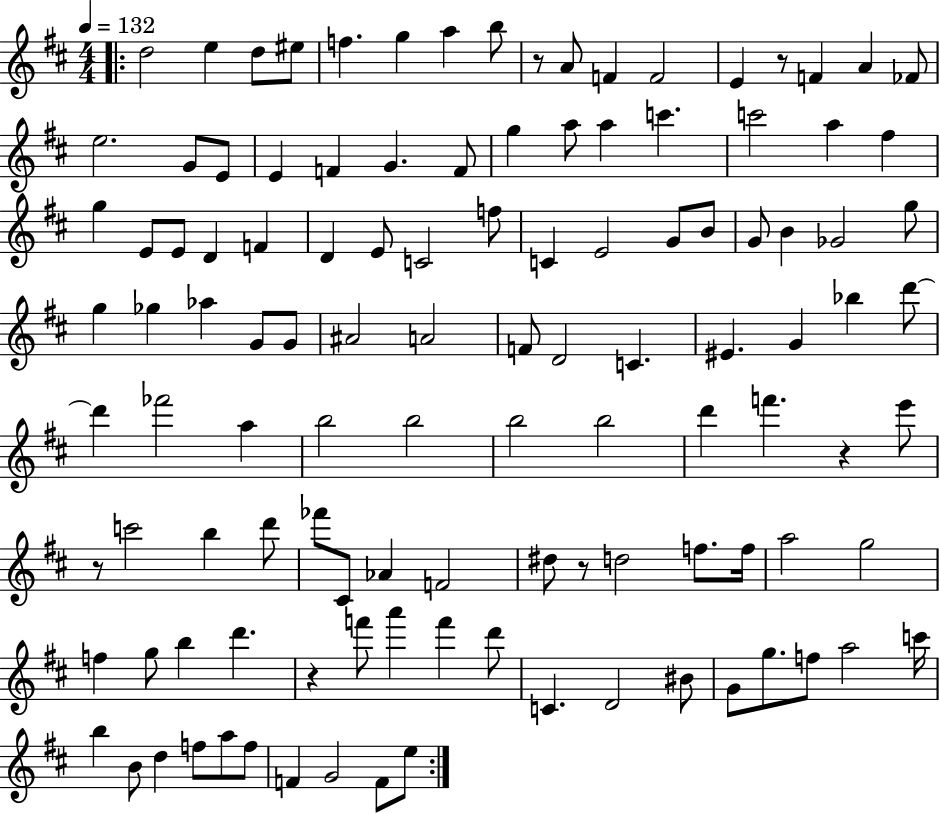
X:1
T:
M:4/4
L:1/8
Q:1/4=132
K:D
|: d4 e2 d ^e | =f3 g2 a2 b | z A =F2 =F4 | E2 z =F2 A2 _F |
e6 G E | E2 =F2 G3 =F | g2 a a2 =c'3 | =c'4 a2 f2 |
g2 E E D2 =F2 | D2 E =C4 =f | =C2 E4 G B | G B2 _G4 =g |
g2 _g2 _a2 =G =G | ^A4 =A4 | =F D4 =C3 | ^E3 G2 _b2 d'- |
d'2 _f'4 a2 | b4 b4 | b4 b4 | d'2 =f'3 z2 e' |
z =c'4 b2 d' | _f' C _A2 =F4 | ^d z =d4 =f3/2 =f/2 | a4 g4 |
=f2 g b2 d'3 | z2 =f' a'2 =f'2 d' | =C3 D4 ^B | G g3/2 =f a4 =c'/2 |
b2 B d2 =f a =f | =F2 G4 =F e :|